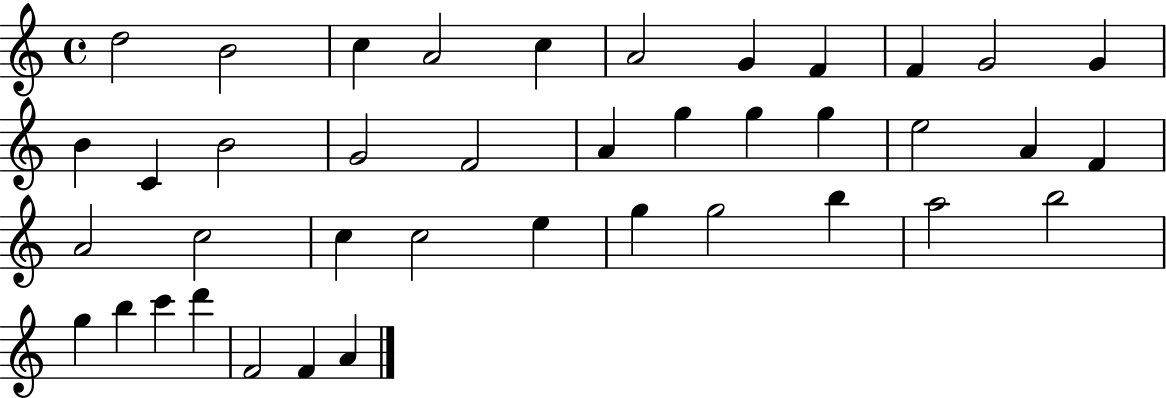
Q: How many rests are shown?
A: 0